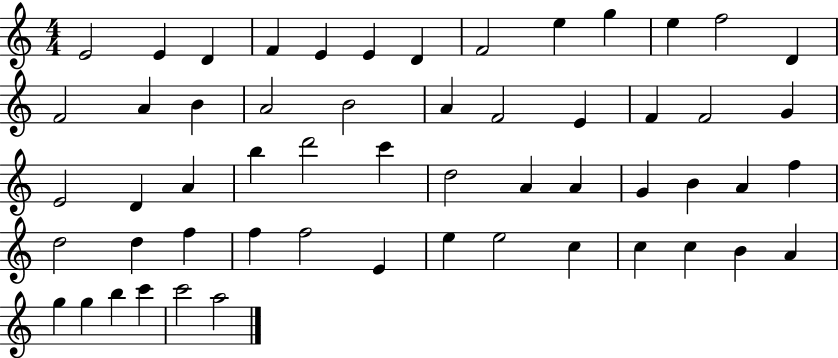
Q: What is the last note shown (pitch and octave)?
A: A5